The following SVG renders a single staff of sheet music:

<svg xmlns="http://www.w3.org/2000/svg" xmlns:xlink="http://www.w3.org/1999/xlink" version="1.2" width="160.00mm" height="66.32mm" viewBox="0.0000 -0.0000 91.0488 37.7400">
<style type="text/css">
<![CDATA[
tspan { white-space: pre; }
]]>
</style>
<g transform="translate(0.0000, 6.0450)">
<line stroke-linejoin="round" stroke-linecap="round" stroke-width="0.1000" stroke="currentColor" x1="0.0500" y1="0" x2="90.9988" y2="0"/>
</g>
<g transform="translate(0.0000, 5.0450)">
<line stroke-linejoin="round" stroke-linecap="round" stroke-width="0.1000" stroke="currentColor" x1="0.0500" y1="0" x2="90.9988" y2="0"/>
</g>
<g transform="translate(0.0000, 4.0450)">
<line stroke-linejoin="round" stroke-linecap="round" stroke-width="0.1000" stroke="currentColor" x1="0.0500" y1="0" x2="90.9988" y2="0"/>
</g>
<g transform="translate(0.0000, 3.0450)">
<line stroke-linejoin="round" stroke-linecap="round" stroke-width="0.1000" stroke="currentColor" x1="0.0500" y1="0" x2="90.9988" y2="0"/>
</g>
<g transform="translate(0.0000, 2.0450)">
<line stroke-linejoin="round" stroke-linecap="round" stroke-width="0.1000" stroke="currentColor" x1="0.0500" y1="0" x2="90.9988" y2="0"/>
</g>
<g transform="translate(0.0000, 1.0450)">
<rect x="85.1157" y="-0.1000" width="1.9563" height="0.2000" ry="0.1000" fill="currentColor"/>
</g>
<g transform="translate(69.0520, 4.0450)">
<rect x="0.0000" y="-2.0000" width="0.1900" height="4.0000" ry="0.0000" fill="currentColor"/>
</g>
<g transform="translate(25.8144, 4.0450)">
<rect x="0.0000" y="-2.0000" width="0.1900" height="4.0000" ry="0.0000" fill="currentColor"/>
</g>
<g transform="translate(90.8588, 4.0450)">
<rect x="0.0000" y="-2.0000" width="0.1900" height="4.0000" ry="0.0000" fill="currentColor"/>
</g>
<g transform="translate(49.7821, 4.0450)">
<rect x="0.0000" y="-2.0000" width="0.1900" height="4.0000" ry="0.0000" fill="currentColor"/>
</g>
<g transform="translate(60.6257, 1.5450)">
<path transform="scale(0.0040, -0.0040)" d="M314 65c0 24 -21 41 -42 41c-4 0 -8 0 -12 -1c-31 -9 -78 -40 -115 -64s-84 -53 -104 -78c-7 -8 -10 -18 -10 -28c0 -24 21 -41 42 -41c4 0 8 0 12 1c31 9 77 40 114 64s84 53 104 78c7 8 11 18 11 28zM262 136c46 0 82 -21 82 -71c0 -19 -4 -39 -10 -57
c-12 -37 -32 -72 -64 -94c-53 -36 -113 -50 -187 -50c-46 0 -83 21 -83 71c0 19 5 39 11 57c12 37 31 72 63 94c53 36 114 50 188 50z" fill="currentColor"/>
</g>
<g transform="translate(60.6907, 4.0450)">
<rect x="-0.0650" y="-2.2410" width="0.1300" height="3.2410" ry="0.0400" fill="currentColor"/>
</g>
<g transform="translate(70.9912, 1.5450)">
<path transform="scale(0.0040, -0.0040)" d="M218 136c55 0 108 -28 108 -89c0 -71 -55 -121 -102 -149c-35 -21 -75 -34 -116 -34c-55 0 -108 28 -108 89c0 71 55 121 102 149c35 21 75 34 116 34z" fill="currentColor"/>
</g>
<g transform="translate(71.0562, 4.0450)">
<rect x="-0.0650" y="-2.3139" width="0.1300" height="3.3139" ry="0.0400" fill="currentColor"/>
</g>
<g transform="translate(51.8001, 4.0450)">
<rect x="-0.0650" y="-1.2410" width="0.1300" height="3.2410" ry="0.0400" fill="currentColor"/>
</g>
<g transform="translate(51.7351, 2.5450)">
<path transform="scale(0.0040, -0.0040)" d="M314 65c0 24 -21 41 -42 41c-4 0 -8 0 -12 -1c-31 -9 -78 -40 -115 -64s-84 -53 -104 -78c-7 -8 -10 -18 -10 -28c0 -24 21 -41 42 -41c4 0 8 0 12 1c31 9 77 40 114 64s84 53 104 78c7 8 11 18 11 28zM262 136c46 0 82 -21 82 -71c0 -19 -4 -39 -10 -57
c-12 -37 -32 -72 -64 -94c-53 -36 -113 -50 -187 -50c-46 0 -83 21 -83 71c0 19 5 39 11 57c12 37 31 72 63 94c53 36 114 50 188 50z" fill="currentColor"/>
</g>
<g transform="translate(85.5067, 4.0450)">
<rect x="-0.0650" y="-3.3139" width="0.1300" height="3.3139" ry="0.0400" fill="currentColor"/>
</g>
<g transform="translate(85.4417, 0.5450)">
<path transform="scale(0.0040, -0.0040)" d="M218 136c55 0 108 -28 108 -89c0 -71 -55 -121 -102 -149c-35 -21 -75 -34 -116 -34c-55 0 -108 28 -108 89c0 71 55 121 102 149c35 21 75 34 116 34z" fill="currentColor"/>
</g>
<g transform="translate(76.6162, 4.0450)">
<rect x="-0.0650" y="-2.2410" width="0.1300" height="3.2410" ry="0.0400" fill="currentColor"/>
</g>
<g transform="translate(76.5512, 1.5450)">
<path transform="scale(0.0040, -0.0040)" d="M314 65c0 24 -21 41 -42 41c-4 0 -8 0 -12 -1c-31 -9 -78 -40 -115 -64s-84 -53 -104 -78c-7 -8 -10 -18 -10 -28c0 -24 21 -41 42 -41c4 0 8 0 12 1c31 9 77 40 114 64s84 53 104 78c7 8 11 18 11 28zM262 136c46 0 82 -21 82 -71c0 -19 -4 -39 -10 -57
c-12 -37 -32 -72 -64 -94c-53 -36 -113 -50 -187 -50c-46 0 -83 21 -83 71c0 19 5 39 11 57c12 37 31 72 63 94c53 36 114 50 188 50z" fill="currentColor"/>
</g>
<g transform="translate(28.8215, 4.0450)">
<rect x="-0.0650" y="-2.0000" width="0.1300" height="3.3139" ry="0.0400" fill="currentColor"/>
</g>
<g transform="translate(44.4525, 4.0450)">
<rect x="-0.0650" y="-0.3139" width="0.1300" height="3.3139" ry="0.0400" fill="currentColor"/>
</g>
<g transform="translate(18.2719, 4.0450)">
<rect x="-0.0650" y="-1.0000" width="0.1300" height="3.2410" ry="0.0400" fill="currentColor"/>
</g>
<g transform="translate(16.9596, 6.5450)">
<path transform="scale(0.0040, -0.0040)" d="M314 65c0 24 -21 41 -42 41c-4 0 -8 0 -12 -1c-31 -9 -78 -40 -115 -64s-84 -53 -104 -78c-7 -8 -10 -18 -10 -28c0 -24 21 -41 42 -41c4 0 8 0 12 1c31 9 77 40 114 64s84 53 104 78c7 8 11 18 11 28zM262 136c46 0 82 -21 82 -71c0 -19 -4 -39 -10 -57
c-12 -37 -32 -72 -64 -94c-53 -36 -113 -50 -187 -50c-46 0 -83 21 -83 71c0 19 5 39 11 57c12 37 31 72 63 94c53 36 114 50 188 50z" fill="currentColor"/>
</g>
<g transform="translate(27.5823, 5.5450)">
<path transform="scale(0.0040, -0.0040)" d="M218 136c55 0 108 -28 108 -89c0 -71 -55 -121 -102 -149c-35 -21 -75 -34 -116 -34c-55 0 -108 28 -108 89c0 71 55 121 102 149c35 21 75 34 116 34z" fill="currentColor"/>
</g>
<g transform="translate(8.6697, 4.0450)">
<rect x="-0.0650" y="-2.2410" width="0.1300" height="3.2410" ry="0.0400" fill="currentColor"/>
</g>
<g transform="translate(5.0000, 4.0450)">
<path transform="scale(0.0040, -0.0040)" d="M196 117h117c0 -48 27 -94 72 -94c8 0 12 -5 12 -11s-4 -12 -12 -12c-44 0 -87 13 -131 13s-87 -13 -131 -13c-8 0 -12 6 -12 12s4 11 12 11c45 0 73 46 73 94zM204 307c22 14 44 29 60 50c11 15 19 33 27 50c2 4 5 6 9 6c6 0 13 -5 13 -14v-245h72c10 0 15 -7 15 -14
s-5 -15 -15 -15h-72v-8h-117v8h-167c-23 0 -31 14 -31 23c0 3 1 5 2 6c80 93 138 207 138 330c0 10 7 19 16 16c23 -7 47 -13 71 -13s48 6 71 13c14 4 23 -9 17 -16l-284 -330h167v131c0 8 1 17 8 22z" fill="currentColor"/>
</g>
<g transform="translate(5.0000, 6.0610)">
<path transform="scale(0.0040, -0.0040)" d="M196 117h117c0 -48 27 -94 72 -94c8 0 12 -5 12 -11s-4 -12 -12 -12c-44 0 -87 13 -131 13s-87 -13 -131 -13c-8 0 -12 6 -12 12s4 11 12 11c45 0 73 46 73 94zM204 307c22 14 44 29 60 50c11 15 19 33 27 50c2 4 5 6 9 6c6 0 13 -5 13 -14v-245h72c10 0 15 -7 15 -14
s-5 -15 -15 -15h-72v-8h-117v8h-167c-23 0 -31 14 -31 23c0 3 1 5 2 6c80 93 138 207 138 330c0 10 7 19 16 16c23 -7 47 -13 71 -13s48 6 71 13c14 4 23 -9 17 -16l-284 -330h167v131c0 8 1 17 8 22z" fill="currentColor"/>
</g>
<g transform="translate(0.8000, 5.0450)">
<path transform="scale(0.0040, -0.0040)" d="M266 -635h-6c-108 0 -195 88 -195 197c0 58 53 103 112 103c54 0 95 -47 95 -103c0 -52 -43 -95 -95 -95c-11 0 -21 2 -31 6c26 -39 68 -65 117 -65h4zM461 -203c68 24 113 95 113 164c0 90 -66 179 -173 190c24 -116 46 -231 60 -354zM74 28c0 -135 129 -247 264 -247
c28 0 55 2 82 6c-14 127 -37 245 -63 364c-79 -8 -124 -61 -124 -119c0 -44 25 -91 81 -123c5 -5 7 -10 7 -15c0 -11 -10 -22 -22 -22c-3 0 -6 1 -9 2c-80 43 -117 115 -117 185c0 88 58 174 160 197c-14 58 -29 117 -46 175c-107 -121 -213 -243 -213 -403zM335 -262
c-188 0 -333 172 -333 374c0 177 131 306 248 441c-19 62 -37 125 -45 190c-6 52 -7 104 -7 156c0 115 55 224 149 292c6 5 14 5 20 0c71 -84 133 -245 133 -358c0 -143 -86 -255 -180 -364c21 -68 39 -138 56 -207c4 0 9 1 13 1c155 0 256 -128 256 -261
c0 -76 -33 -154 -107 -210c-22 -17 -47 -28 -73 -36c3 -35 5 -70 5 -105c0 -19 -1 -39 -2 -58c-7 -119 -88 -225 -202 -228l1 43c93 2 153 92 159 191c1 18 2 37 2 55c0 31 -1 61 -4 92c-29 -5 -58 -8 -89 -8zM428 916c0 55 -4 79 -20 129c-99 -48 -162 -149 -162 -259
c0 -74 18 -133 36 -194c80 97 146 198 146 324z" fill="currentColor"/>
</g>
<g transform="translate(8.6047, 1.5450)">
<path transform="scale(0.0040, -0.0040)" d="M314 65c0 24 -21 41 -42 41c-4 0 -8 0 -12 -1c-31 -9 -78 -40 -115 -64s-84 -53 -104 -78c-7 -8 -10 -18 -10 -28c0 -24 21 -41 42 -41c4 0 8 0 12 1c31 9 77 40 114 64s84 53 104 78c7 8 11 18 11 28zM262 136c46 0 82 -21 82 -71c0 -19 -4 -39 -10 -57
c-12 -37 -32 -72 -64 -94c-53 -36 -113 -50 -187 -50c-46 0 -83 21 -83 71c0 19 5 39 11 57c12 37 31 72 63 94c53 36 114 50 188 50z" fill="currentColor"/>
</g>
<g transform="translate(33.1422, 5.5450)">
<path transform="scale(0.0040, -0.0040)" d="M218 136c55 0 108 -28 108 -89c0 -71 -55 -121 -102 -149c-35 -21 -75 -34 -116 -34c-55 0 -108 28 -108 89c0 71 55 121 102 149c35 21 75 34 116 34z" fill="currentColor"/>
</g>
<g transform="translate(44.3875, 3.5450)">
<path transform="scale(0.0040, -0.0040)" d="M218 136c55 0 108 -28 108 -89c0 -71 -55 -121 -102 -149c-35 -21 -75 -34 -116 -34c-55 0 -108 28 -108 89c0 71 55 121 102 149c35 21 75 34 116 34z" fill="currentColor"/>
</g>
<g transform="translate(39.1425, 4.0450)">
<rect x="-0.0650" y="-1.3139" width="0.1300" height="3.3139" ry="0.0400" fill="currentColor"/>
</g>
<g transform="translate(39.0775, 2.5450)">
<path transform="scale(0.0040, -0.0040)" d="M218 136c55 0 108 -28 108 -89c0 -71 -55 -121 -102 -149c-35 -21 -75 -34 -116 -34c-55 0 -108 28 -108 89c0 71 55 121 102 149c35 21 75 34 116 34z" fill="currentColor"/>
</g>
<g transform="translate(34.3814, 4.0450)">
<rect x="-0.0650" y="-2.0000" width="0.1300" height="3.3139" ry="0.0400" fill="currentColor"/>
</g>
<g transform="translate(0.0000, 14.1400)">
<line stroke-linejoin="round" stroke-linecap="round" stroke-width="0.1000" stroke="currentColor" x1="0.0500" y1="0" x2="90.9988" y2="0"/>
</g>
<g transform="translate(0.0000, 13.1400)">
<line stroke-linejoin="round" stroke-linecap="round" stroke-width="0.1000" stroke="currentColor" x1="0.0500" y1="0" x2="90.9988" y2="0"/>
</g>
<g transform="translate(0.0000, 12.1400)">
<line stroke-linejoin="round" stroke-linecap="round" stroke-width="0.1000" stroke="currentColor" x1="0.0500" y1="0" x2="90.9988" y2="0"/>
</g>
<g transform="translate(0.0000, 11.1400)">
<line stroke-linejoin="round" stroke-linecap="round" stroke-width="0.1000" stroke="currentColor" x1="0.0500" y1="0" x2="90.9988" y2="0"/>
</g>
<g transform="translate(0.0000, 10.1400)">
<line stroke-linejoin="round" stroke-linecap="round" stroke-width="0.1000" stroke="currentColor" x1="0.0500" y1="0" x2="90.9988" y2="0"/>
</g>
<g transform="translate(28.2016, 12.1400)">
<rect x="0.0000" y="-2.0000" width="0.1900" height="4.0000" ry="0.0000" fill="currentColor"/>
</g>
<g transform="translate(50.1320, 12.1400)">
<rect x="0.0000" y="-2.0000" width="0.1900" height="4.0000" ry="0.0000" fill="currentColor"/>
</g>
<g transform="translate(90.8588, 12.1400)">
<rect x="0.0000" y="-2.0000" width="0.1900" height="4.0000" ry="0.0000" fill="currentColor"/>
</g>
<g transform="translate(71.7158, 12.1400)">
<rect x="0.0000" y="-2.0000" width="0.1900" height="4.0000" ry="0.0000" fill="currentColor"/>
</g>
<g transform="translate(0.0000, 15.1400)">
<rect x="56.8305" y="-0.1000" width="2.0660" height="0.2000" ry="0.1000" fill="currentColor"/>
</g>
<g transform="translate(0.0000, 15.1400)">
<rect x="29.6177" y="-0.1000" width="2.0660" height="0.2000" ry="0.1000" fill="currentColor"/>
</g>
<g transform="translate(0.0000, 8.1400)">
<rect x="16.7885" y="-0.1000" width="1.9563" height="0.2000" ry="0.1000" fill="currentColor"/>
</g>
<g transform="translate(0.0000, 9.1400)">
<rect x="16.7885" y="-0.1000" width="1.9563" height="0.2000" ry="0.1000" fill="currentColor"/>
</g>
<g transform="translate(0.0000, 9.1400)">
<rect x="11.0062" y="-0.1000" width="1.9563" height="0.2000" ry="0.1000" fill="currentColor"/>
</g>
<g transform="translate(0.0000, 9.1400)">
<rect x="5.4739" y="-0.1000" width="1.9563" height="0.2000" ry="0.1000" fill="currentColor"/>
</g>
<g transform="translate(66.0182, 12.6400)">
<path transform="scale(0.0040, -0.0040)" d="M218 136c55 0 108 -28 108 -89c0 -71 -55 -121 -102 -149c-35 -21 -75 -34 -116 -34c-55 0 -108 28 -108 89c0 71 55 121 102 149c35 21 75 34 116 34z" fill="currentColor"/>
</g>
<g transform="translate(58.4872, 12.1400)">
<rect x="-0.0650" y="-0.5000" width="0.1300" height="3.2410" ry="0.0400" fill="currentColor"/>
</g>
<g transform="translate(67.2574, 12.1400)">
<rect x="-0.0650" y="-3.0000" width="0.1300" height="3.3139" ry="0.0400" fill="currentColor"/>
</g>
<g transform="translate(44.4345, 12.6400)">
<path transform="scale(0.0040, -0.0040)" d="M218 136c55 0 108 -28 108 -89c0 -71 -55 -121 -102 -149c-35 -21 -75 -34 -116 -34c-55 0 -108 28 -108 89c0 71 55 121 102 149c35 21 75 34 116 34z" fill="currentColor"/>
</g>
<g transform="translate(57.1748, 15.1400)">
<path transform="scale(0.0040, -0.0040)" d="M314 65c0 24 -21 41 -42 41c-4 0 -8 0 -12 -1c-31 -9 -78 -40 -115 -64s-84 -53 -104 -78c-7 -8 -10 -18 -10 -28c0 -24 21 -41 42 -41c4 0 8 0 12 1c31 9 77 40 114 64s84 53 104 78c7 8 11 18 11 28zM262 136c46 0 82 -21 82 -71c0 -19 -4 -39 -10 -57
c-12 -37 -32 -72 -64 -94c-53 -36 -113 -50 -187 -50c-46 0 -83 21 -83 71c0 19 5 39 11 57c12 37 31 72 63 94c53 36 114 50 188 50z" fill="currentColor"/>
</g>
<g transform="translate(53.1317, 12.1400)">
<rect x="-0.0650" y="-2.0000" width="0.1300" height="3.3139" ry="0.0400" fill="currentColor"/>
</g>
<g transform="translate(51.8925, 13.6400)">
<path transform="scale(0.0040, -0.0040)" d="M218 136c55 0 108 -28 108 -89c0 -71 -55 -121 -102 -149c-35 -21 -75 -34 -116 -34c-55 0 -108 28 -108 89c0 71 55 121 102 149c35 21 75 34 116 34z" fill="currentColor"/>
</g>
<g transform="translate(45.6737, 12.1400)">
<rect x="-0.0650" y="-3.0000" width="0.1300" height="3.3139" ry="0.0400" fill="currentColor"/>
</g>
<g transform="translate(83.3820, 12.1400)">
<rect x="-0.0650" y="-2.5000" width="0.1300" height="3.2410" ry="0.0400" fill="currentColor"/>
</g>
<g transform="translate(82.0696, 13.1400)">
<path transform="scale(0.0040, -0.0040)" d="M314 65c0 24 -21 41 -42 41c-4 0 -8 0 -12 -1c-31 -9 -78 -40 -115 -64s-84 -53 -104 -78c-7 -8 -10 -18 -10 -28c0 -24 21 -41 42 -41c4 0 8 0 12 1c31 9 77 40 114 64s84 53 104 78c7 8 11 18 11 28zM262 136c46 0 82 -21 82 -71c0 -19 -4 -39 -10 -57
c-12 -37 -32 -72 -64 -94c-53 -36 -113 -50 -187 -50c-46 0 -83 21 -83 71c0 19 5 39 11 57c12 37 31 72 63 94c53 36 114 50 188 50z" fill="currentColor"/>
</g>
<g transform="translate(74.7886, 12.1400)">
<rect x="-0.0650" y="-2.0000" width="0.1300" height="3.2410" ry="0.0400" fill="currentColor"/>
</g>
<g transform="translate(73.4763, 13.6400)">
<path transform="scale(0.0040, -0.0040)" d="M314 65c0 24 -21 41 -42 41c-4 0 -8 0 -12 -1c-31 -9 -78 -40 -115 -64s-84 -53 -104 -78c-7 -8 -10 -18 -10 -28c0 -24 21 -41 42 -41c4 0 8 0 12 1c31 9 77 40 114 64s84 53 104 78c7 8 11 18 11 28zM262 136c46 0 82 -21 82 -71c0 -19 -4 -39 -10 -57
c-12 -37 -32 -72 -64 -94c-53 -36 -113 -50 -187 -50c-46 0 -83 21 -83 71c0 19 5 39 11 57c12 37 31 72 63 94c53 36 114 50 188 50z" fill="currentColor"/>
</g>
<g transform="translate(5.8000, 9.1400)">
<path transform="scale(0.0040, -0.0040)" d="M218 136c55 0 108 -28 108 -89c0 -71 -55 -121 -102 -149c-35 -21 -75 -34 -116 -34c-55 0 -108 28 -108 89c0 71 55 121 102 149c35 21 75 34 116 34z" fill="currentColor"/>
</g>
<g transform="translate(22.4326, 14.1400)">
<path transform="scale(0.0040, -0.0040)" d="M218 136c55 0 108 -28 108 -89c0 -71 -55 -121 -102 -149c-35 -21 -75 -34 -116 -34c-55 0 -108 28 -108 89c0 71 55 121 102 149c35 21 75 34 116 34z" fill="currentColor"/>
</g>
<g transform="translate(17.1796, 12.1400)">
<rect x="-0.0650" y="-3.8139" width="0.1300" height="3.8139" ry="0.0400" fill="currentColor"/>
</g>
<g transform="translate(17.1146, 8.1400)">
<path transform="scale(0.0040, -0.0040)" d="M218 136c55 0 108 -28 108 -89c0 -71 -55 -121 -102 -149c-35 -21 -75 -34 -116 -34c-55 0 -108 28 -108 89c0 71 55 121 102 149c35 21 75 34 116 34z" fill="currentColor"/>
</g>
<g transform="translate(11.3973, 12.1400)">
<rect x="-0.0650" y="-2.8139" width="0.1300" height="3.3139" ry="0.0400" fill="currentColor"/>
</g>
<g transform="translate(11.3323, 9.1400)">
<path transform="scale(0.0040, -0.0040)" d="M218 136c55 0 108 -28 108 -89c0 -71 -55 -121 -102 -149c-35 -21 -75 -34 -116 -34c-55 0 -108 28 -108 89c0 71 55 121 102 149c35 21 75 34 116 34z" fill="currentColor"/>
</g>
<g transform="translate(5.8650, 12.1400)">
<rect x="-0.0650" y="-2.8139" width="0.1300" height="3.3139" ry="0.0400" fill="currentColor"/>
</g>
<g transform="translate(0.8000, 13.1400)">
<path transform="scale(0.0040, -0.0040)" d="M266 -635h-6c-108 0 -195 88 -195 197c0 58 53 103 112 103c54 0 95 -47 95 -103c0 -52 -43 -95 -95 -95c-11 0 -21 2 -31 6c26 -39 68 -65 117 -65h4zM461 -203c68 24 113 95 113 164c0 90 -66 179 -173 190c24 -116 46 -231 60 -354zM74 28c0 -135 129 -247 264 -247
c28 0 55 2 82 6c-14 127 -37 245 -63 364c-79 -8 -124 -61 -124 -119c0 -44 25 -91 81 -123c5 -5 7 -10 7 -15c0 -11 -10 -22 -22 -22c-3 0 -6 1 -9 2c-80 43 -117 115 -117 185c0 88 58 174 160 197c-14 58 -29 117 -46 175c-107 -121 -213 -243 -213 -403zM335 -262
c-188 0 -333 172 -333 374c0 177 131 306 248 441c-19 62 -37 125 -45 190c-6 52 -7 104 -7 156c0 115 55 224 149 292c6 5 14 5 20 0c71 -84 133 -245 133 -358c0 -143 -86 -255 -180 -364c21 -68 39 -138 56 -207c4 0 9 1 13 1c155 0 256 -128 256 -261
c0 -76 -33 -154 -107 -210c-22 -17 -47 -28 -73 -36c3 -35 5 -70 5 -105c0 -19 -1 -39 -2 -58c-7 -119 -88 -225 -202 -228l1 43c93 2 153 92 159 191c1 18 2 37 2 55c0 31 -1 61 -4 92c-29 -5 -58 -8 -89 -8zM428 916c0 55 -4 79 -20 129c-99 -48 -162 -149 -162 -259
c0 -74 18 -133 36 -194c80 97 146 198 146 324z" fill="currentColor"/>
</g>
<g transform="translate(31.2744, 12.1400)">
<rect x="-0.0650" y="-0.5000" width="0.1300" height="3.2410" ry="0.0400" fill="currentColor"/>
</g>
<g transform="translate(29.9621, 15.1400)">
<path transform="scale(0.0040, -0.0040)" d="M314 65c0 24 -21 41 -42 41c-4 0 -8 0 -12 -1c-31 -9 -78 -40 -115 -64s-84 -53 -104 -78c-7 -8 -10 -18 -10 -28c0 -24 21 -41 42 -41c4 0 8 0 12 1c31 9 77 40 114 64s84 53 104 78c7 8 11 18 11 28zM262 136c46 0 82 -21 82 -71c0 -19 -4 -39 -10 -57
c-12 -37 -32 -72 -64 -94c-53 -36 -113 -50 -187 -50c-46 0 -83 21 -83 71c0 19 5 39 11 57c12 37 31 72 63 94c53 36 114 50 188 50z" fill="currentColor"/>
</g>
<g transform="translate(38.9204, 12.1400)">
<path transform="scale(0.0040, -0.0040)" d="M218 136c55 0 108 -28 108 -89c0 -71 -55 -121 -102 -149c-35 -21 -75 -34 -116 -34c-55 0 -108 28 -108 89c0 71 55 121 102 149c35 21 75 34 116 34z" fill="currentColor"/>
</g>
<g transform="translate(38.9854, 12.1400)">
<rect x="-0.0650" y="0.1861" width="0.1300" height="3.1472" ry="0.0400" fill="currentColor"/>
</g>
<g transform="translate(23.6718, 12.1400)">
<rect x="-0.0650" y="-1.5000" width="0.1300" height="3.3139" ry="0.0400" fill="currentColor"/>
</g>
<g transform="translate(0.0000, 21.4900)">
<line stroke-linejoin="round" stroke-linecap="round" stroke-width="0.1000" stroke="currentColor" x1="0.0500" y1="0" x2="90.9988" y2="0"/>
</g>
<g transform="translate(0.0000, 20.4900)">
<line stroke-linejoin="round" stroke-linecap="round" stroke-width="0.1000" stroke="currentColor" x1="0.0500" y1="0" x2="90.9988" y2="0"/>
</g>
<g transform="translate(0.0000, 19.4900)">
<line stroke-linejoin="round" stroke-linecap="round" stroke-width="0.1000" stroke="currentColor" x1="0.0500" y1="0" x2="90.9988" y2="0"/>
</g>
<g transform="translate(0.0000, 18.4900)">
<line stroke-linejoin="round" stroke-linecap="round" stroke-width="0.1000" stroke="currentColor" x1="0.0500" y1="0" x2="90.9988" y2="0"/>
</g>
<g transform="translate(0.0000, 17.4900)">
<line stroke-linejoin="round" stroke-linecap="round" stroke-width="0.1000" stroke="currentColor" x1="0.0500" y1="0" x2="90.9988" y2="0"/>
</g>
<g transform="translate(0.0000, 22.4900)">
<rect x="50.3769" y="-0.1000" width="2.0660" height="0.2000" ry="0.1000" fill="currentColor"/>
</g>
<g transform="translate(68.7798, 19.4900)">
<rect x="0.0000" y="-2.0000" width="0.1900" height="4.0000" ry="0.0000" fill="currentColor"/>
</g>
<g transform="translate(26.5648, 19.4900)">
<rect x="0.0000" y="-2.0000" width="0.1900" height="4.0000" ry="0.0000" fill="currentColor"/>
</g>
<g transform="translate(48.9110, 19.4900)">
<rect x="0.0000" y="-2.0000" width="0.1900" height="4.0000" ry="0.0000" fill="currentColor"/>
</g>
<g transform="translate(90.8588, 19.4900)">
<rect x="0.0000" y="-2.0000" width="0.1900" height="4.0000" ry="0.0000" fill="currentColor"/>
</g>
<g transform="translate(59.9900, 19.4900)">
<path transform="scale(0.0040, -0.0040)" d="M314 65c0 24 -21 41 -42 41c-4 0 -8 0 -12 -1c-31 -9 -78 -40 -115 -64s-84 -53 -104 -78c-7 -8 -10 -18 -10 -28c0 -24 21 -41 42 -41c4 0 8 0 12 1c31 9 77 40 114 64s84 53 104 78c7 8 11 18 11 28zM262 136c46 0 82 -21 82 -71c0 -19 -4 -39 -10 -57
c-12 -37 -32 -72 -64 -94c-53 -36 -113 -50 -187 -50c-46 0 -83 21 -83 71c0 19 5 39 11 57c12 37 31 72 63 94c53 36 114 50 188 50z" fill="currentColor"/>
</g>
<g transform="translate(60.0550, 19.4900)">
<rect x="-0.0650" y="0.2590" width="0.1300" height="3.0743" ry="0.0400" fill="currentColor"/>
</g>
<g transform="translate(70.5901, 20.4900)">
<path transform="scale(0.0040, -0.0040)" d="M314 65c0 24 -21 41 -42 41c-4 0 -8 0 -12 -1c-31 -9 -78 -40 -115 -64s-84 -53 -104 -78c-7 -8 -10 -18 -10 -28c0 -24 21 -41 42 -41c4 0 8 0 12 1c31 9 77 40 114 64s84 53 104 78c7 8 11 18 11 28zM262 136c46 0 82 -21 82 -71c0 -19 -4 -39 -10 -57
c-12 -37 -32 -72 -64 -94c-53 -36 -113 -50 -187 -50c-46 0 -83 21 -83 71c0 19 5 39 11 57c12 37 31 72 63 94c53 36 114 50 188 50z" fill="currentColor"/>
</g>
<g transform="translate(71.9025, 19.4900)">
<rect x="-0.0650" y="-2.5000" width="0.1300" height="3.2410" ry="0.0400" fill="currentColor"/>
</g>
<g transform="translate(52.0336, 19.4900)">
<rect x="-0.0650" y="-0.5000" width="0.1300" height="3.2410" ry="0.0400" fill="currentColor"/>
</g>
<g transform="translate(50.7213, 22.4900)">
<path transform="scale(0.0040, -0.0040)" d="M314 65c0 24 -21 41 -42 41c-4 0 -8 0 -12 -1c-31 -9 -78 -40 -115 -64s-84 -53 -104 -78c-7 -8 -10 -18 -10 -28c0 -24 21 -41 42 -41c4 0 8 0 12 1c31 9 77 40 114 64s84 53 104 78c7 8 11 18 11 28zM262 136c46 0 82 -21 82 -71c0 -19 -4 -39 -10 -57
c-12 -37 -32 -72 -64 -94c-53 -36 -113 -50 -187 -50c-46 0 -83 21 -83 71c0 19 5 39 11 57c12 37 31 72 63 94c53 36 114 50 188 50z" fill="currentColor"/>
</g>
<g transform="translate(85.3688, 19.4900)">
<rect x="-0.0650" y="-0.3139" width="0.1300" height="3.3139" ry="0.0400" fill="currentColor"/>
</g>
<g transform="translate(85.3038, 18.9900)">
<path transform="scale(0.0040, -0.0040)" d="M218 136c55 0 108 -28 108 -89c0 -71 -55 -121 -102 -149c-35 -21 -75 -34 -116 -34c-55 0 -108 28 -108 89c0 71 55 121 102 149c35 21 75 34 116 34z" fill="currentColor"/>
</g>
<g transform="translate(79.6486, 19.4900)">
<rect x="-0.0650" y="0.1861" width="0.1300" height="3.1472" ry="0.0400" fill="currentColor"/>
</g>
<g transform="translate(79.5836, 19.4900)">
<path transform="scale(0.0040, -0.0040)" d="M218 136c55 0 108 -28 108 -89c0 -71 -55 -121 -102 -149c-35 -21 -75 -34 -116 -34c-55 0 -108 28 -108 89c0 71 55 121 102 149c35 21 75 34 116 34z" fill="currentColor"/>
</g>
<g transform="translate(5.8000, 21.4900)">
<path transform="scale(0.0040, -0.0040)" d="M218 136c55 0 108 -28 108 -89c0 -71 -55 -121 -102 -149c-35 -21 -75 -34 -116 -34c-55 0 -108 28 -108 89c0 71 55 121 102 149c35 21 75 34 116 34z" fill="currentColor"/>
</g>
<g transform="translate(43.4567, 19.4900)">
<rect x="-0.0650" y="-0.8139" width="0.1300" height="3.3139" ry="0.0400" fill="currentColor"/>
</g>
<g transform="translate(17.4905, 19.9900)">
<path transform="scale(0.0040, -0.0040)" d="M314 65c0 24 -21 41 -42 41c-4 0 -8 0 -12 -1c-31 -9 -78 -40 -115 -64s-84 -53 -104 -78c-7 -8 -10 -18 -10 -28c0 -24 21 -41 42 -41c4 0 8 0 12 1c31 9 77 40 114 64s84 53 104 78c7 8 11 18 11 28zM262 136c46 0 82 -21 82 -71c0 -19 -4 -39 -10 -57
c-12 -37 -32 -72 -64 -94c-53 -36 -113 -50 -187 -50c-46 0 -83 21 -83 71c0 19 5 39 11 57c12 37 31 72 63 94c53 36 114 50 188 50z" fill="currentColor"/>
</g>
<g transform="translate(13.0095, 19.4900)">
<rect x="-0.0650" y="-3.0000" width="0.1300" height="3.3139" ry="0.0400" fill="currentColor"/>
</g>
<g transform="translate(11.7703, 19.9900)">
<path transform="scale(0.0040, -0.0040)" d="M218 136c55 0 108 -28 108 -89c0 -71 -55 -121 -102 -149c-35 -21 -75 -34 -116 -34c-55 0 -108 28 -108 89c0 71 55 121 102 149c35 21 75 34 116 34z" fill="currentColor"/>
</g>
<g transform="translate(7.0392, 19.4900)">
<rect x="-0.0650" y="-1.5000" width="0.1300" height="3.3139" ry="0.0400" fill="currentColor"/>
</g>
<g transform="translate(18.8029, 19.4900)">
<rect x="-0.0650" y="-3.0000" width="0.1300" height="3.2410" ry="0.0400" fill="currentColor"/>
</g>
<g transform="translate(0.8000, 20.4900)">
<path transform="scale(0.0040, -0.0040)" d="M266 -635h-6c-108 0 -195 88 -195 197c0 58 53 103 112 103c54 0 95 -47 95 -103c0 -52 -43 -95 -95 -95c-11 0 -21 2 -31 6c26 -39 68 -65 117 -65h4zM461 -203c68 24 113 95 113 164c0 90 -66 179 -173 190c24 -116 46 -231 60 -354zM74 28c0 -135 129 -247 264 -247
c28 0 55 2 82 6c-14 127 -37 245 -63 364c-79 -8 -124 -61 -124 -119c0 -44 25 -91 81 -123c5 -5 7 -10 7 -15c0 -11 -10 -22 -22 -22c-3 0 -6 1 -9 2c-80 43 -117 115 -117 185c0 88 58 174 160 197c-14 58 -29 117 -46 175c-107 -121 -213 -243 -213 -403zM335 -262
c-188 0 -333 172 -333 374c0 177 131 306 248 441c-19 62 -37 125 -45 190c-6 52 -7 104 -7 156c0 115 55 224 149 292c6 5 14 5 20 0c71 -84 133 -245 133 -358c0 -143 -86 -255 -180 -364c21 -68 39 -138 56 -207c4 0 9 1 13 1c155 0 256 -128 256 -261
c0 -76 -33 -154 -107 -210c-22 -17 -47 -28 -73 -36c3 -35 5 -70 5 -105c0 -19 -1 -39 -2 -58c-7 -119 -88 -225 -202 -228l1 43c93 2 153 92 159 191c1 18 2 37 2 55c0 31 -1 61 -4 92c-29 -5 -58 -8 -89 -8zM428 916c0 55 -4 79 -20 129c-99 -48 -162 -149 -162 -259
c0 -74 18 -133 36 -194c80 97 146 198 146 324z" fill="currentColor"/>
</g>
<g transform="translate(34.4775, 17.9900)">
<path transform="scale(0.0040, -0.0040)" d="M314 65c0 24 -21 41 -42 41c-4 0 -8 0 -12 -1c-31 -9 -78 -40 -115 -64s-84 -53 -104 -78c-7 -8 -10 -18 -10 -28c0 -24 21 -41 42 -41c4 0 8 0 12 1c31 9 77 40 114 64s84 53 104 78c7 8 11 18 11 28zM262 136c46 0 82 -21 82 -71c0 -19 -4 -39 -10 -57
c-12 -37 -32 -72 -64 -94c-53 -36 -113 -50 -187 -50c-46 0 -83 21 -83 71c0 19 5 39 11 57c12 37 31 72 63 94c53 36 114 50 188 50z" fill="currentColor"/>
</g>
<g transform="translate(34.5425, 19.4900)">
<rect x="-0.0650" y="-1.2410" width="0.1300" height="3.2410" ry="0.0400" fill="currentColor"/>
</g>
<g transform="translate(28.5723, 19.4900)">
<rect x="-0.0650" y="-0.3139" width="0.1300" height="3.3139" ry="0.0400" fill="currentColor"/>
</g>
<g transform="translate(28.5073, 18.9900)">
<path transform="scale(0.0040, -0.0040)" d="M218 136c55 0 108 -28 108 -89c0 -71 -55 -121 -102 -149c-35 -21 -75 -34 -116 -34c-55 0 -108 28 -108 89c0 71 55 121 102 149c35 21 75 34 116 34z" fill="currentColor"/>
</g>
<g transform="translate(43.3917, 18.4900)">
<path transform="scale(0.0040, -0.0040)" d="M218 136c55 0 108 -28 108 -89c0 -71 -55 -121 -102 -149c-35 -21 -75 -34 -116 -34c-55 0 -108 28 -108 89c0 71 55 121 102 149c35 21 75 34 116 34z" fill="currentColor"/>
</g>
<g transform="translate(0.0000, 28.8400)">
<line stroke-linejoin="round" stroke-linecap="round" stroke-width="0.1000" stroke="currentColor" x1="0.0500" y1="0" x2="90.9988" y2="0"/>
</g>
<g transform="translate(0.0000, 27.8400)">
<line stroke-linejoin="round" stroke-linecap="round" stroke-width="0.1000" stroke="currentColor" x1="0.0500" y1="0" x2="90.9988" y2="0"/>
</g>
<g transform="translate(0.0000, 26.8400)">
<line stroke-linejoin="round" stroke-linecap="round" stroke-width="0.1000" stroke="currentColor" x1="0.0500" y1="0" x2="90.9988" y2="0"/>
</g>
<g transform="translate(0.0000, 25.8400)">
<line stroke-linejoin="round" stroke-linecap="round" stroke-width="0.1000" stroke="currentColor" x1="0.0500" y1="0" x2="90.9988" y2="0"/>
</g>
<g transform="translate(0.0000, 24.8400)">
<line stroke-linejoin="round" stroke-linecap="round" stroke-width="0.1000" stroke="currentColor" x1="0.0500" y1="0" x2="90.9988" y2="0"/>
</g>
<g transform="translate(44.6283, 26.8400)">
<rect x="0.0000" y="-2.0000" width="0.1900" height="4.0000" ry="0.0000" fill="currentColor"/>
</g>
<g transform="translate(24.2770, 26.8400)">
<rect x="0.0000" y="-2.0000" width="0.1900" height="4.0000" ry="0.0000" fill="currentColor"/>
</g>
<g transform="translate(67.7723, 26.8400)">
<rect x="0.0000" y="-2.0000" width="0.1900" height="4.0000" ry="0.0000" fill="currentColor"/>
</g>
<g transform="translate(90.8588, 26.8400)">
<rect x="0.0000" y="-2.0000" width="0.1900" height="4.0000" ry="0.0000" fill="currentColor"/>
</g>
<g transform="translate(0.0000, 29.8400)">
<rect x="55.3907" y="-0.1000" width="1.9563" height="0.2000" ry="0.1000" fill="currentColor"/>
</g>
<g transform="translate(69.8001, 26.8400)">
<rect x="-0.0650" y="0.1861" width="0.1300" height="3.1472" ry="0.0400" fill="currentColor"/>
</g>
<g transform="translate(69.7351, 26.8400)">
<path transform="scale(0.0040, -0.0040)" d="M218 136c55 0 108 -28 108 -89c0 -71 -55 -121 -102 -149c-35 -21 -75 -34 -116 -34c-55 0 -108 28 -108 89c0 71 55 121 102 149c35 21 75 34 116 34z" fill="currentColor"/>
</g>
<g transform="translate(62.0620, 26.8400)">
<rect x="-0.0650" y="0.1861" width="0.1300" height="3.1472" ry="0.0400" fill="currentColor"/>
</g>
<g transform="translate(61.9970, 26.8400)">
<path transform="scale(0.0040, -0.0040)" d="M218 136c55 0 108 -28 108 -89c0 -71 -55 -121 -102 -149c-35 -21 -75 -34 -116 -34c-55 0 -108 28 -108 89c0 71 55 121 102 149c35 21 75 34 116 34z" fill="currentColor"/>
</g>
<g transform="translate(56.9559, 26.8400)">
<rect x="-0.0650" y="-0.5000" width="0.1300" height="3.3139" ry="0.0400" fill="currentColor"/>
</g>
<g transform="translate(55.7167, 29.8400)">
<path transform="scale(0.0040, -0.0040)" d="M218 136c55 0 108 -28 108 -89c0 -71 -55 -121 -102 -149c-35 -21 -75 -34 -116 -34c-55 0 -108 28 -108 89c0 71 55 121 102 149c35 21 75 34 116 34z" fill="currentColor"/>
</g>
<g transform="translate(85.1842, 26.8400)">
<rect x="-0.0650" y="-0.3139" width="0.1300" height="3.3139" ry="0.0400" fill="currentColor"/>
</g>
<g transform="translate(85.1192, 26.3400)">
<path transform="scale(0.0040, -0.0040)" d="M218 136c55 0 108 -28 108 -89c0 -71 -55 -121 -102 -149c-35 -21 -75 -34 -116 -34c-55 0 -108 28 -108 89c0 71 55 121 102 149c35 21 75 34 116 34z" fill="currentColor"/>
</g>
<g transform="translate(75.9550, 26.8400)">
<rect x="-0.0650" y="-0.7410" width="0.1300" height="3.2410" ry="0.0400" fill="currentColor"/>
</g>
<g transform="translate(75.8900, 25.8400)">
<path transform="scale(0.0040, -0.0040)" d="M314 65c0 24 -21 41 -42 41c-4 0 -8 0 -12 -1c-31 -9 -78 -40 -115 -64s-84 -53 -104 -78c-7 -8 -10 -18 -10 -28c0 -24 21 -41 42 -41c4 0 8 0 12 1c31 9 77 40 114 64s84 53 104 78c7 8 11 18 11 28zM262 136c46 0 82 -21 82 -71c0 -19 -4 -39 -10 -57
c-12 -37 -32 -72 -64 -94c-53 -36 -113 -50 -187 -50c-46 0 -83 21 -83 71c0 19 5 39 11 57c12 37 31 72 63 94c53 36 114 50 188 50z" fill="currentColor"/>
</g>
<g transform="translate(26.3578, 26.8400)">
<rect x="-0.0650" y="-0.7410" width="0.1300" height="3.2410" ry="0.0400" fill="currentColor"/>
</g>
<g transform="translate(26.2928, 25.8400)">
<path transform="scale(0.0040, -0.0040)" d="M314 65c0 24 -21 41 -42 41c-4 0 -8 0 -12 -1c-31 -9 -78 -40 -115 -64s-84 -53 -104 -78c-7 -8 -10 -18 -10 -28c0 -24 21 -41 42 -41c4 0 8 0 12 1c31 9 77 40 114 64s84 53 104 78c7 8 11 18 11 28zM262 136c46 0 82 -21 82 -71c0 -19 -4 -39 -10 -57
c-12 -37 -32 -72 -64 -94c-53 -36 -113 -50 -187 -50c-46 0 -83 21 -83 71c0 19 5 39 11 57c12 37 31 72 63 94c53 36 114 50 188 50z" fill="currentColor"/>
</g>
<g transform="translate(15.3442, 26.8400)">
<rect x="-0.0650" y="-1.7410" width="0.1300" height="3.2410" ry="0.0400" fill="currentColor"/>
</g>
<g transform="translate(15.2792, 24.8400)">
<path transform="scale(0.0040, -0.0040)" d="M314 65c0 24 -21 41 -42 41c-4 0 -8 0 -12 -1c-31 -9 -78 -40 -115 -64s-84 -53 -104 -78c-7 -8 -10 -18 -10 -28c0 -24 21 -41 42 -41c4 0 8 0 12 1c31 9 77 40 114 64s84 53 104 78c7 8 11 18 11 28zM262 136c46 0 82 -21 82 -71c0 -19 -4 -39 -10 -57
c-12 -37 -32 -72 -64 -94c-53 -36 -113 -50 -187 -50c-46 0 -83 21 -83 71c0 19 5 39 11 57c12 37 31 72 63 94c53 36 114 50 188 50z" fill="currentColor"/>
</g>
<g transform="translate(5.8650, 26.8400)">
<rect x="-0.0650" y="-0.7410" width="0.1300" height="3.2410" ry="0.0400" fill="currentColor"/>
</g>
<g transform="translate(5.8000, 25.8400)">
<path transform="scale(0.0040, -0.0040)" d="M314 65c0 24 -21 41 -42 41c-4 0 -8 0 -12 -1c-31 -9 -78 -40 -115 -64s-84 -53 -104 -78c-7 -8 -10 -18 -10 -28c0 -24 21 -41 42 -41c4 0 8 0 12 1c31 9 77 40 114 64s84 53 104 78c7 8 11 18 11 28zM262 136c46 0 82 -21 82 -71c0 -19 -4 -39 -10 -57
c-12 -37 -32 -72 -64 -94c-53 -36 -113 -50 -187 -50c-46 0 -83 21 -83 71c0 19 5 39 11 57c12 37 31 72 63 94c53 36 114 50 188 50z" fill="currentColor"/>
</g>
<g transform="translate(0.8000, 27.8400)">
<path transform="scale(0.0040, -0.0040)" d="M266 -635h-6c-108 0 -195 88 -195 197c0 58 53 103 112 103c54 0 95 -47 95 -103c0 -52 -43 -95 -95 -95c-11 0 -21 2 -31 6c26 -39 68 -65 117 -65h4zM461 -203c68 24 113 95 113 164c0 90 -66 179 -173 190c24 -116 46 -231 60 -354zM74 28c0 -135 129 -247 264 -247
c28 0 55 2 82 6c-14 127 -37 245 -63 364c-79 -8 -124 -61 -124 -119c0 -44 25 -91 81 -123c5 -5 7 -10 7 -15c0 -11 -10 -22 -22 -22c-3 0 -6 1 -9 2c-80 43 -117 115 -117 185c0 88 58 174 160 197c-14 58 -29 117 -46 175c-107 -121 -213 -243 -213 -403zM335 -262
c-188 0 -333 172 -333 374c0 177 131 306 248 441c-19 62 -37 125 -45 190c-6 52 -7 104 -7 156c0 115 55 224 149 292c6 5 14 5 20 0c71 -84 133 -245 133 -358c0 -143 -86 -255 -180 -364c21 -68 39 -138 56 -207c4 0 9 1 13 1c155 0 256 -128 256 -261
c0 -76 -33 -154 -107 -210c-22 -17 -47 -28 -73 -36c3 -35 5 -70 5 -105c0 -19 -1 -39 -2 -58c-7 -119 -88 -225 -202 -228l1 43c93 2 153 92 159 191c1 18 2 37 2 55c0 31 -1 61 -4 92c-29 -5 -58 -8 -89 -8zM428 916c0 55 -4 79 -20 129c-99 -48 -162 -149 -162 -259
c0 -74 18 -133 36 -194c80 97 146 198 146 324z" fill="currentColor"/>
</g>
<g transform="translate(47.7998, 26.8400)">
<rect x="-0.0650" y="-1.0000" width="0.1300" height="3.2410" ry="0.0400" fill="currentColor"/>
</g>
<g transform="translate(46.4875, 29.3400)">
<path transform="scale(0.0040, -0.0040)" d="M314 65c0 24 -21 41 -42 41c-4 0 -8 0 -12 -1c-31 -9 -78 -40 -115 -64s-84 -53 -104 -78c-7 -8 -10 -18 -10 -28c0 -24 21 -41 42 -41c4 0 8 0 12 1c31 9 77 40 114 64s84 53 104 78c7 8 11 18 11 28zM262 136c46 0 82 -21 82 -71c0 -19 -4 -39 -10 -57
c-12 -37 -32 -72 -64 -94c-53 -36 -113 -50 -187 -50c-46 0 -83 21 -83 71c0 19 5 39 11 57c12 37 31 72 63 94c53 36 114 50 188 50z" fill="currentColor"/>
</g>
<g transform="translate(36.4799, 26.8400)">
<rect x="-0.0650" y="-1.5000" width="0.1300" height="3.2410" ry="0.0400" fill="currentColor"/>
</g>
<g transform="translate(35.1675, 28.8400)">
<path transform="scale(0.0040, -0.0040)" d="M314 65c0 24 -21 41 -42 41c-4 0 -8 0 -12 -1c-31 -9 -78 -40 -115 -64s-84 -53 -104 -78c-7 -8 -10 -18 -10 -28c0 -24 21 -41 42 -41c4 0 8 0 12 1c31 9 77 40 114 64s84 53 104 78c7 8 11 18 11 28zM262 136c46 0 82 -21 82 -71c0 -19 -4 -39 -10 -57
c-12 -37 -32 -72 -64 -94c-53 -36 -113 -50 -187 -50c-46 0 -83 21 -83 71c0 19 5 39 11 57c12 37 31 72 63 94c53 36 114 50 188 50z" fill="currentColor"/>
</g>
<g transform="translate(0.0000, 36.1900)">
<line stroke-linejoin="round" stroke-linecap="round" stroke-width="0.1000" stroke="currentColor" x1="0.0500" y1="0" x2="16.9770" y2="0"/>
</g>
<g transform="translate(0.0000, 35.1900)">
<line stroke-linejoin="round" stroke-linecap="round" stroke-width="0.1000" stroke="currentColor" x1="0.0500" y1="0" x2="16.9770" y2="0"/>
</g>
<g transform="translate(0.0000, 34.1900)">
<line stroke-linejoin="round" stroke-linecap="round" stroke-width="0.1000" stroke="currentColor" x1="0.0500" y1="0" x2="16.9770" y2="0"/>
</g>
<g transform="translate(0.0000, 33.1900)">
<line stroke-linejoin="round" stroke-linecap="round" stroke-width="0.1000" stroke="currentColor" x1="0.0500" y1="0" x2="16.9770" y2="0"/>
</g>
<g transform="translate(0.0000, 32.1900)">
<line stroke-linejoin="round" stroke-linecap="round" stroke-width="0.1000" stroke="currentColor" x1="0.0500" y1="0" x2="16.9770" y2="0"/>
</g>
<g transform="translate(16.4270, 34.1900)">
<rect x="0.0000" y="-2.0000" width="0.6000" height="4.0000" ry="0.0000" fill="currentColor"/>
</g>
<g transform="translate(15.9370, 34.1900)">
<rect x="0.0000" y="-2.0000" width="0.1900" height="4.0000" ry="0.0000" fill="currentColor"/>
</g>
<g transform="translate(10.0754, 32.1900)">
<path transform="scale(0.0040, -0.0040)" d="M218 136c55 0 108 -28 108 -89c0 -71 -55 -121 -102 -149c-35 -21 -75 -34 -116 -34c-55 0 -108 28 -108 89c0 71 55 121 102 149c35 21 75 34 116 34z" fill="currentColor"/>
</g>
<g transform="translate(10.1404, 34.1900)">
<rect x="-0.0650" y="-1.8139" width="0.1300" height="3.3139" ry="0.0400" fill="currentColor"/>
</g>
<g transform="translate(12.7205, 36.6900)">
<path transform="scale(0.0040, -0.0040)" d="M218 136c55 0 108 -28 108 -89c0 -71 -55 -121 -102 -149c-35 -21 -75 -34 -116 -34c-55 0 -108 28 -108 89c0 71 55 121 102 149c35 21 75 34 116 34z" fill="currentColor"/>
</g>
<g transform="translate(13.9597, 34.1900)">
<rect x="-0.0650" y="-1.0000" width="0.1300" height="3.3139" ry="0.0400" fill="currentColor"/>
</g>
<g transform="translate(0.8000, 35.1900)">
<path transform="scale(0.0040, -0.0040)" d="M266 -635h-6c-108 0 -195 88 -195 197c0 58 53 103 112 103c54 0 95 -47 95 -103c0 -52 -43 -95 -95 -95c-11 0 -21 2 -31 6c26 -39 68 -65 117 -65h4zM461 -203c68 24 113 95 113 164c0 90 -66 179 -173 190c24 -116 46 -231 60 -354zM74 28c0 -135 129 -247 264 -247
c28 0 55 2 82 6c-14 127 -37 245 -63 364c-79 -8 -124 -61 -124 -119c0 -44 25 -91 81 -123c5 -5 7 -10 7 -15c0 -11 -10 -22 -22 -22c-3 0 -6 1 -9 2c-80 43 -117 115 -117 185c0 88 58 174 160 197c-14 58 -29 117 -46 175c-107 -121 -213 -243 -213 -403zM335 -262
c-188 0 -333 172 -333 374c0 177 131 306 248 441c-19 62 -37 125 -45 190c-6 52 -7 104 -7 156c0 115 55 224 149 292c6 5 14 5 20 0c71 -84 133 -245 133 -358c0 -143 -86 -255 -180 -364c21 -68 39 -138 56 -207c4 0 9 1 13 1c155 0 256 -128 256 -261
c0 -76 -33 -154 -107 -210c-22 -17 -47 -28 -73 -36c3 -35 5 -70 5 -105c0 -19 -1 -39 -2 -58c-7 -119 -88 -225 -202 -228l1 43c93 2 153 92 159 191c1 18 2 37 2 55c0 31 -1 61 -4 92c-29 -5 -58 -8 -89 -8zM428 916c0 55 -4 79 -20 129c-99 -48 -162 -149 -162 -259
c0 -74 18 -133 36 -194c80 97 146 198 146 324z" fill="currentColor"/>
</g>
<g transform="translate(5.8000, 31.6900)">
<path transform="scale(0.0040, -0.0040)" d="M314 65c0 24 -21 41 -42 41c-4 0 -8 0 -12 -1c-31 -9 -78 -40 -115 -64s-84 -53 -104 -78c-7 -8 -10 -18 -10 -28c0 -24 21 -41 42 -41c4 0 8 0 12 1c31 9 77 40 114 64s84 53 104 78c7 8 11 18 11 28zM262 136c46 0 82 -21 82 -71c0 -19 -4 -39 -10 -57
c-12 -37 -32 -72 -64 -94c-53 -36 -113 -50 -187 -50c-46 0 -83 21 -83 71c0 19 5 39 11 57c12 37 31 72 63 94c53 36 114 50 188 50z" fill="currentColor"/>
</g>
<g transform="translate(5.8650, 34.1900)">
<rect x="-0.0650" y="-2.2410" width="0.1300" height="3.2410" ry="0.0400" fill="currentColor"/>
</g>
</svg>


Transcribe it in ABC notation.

X:1
T:
M:4/4
L:1/8
K:C
g4 D4 | F2 F2 e2 c2 | e4 g4 | g2 g4 b2 |
a2 a2 c'2 E2 | C4 B2 A2 | F2 C4 A2 | F4 G4 |
E2 A2 A4 | c2 e4 d2 | C4 B4 | G4 B2 c2 |
d4 f4 | d4 E4 | D4 C2 B2 | B2 d4 c2 |
g4 f2 D2 |]